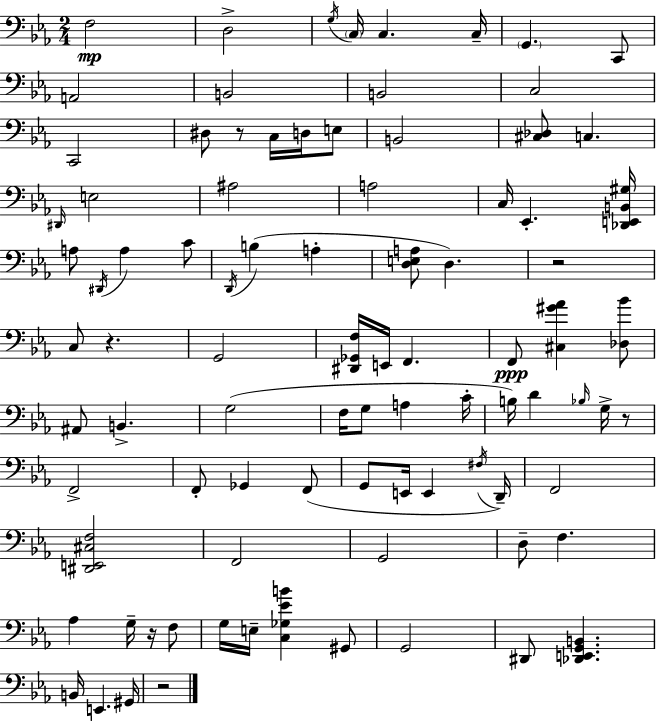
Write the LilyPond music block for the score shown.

{
  \clef bass
  \numericTimeSignature
  \time 2/4
  \key c \minor
  f2\mp | d2-> | \acciaccatura { g16 } \parenthesize c16 c4. c16-- | \parenthesize g,4. c,8 | \break a,2 | b,2 | b,2 | c2 | \break c,2 | dis8 r8 c16 d16 e8 | b,2 | <cis des>8 c4. | \break \grace { dis,16 } e2 | ais2 | a2 | c16 ees,4.-. <des, e, b, gis>16 | \break a8 \acciaccatura { dis,16 } a4 c'8 | \acciaccatura { d,16 } b4( a4-. | <d e a>8 d4.) | r2 | \break c8 r4. | g,2 | <dis, ges, f>16 e,16 f,4. | f,8\ppp <cis gis' aes'>4 <des bes'>8 | \break ais,8 b,4.-> | g2( | f16 g8 a4 c'16-. | b16) d'4 \grace { bes16 } g16-> r8 | \break f,2-> | f,8-. ges,4 f,8( | g,8 e,16 e,4 \acciaccatura { fis16 } d,16--) | f,2 | \break <dis, e, cis f>2 | f,2 | g,2 | d8-- f4. | \break aes4 g16-- r16 f8 | g16 e16-- <c ges ees' b'>4 gis,8 | g,2 | dis,8 <des, e, g, b,>4. | \break b,16 e,4. gis,16 | r2 | \bar "|."
}